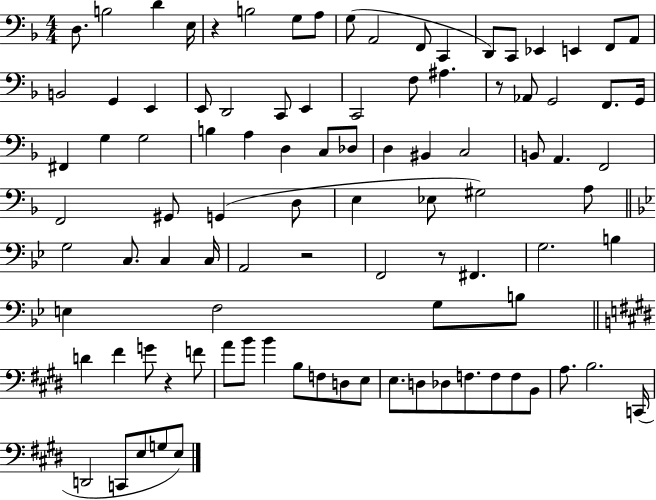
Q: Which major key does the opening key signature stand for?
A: F major